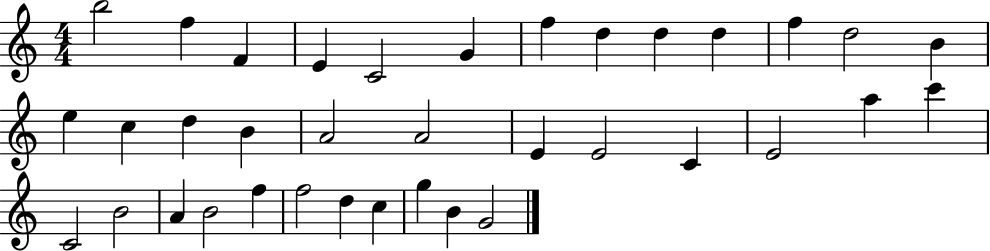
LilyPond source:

{
  \clef treble
  \numericTimeSignature
  \time 4/4
  \key c \major
  b''2 f''4 f'4 | e'4 c'2 g'4 | f''4 d''4 d''4 d''4 | f''4 d''2 b'4 | \break e''4 c''4 d''4 b'4 | a'2 a'2 | e'4 e'2 c'4 | e'2 a''4 c'''4 | \break c'2 b'2 | a'4 b'2 f''4 | f''2 d''4 c''4 | g''4 b'4 g'2 | \break \bar "|."
}